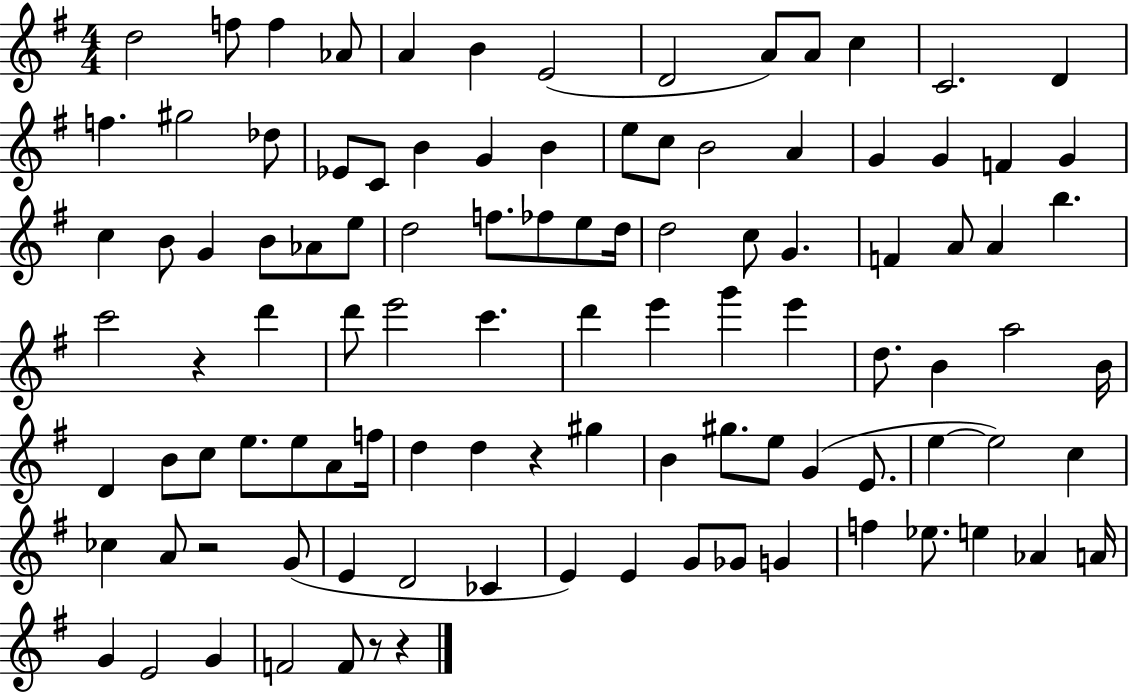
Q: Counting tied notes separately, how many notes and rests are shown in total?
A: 104